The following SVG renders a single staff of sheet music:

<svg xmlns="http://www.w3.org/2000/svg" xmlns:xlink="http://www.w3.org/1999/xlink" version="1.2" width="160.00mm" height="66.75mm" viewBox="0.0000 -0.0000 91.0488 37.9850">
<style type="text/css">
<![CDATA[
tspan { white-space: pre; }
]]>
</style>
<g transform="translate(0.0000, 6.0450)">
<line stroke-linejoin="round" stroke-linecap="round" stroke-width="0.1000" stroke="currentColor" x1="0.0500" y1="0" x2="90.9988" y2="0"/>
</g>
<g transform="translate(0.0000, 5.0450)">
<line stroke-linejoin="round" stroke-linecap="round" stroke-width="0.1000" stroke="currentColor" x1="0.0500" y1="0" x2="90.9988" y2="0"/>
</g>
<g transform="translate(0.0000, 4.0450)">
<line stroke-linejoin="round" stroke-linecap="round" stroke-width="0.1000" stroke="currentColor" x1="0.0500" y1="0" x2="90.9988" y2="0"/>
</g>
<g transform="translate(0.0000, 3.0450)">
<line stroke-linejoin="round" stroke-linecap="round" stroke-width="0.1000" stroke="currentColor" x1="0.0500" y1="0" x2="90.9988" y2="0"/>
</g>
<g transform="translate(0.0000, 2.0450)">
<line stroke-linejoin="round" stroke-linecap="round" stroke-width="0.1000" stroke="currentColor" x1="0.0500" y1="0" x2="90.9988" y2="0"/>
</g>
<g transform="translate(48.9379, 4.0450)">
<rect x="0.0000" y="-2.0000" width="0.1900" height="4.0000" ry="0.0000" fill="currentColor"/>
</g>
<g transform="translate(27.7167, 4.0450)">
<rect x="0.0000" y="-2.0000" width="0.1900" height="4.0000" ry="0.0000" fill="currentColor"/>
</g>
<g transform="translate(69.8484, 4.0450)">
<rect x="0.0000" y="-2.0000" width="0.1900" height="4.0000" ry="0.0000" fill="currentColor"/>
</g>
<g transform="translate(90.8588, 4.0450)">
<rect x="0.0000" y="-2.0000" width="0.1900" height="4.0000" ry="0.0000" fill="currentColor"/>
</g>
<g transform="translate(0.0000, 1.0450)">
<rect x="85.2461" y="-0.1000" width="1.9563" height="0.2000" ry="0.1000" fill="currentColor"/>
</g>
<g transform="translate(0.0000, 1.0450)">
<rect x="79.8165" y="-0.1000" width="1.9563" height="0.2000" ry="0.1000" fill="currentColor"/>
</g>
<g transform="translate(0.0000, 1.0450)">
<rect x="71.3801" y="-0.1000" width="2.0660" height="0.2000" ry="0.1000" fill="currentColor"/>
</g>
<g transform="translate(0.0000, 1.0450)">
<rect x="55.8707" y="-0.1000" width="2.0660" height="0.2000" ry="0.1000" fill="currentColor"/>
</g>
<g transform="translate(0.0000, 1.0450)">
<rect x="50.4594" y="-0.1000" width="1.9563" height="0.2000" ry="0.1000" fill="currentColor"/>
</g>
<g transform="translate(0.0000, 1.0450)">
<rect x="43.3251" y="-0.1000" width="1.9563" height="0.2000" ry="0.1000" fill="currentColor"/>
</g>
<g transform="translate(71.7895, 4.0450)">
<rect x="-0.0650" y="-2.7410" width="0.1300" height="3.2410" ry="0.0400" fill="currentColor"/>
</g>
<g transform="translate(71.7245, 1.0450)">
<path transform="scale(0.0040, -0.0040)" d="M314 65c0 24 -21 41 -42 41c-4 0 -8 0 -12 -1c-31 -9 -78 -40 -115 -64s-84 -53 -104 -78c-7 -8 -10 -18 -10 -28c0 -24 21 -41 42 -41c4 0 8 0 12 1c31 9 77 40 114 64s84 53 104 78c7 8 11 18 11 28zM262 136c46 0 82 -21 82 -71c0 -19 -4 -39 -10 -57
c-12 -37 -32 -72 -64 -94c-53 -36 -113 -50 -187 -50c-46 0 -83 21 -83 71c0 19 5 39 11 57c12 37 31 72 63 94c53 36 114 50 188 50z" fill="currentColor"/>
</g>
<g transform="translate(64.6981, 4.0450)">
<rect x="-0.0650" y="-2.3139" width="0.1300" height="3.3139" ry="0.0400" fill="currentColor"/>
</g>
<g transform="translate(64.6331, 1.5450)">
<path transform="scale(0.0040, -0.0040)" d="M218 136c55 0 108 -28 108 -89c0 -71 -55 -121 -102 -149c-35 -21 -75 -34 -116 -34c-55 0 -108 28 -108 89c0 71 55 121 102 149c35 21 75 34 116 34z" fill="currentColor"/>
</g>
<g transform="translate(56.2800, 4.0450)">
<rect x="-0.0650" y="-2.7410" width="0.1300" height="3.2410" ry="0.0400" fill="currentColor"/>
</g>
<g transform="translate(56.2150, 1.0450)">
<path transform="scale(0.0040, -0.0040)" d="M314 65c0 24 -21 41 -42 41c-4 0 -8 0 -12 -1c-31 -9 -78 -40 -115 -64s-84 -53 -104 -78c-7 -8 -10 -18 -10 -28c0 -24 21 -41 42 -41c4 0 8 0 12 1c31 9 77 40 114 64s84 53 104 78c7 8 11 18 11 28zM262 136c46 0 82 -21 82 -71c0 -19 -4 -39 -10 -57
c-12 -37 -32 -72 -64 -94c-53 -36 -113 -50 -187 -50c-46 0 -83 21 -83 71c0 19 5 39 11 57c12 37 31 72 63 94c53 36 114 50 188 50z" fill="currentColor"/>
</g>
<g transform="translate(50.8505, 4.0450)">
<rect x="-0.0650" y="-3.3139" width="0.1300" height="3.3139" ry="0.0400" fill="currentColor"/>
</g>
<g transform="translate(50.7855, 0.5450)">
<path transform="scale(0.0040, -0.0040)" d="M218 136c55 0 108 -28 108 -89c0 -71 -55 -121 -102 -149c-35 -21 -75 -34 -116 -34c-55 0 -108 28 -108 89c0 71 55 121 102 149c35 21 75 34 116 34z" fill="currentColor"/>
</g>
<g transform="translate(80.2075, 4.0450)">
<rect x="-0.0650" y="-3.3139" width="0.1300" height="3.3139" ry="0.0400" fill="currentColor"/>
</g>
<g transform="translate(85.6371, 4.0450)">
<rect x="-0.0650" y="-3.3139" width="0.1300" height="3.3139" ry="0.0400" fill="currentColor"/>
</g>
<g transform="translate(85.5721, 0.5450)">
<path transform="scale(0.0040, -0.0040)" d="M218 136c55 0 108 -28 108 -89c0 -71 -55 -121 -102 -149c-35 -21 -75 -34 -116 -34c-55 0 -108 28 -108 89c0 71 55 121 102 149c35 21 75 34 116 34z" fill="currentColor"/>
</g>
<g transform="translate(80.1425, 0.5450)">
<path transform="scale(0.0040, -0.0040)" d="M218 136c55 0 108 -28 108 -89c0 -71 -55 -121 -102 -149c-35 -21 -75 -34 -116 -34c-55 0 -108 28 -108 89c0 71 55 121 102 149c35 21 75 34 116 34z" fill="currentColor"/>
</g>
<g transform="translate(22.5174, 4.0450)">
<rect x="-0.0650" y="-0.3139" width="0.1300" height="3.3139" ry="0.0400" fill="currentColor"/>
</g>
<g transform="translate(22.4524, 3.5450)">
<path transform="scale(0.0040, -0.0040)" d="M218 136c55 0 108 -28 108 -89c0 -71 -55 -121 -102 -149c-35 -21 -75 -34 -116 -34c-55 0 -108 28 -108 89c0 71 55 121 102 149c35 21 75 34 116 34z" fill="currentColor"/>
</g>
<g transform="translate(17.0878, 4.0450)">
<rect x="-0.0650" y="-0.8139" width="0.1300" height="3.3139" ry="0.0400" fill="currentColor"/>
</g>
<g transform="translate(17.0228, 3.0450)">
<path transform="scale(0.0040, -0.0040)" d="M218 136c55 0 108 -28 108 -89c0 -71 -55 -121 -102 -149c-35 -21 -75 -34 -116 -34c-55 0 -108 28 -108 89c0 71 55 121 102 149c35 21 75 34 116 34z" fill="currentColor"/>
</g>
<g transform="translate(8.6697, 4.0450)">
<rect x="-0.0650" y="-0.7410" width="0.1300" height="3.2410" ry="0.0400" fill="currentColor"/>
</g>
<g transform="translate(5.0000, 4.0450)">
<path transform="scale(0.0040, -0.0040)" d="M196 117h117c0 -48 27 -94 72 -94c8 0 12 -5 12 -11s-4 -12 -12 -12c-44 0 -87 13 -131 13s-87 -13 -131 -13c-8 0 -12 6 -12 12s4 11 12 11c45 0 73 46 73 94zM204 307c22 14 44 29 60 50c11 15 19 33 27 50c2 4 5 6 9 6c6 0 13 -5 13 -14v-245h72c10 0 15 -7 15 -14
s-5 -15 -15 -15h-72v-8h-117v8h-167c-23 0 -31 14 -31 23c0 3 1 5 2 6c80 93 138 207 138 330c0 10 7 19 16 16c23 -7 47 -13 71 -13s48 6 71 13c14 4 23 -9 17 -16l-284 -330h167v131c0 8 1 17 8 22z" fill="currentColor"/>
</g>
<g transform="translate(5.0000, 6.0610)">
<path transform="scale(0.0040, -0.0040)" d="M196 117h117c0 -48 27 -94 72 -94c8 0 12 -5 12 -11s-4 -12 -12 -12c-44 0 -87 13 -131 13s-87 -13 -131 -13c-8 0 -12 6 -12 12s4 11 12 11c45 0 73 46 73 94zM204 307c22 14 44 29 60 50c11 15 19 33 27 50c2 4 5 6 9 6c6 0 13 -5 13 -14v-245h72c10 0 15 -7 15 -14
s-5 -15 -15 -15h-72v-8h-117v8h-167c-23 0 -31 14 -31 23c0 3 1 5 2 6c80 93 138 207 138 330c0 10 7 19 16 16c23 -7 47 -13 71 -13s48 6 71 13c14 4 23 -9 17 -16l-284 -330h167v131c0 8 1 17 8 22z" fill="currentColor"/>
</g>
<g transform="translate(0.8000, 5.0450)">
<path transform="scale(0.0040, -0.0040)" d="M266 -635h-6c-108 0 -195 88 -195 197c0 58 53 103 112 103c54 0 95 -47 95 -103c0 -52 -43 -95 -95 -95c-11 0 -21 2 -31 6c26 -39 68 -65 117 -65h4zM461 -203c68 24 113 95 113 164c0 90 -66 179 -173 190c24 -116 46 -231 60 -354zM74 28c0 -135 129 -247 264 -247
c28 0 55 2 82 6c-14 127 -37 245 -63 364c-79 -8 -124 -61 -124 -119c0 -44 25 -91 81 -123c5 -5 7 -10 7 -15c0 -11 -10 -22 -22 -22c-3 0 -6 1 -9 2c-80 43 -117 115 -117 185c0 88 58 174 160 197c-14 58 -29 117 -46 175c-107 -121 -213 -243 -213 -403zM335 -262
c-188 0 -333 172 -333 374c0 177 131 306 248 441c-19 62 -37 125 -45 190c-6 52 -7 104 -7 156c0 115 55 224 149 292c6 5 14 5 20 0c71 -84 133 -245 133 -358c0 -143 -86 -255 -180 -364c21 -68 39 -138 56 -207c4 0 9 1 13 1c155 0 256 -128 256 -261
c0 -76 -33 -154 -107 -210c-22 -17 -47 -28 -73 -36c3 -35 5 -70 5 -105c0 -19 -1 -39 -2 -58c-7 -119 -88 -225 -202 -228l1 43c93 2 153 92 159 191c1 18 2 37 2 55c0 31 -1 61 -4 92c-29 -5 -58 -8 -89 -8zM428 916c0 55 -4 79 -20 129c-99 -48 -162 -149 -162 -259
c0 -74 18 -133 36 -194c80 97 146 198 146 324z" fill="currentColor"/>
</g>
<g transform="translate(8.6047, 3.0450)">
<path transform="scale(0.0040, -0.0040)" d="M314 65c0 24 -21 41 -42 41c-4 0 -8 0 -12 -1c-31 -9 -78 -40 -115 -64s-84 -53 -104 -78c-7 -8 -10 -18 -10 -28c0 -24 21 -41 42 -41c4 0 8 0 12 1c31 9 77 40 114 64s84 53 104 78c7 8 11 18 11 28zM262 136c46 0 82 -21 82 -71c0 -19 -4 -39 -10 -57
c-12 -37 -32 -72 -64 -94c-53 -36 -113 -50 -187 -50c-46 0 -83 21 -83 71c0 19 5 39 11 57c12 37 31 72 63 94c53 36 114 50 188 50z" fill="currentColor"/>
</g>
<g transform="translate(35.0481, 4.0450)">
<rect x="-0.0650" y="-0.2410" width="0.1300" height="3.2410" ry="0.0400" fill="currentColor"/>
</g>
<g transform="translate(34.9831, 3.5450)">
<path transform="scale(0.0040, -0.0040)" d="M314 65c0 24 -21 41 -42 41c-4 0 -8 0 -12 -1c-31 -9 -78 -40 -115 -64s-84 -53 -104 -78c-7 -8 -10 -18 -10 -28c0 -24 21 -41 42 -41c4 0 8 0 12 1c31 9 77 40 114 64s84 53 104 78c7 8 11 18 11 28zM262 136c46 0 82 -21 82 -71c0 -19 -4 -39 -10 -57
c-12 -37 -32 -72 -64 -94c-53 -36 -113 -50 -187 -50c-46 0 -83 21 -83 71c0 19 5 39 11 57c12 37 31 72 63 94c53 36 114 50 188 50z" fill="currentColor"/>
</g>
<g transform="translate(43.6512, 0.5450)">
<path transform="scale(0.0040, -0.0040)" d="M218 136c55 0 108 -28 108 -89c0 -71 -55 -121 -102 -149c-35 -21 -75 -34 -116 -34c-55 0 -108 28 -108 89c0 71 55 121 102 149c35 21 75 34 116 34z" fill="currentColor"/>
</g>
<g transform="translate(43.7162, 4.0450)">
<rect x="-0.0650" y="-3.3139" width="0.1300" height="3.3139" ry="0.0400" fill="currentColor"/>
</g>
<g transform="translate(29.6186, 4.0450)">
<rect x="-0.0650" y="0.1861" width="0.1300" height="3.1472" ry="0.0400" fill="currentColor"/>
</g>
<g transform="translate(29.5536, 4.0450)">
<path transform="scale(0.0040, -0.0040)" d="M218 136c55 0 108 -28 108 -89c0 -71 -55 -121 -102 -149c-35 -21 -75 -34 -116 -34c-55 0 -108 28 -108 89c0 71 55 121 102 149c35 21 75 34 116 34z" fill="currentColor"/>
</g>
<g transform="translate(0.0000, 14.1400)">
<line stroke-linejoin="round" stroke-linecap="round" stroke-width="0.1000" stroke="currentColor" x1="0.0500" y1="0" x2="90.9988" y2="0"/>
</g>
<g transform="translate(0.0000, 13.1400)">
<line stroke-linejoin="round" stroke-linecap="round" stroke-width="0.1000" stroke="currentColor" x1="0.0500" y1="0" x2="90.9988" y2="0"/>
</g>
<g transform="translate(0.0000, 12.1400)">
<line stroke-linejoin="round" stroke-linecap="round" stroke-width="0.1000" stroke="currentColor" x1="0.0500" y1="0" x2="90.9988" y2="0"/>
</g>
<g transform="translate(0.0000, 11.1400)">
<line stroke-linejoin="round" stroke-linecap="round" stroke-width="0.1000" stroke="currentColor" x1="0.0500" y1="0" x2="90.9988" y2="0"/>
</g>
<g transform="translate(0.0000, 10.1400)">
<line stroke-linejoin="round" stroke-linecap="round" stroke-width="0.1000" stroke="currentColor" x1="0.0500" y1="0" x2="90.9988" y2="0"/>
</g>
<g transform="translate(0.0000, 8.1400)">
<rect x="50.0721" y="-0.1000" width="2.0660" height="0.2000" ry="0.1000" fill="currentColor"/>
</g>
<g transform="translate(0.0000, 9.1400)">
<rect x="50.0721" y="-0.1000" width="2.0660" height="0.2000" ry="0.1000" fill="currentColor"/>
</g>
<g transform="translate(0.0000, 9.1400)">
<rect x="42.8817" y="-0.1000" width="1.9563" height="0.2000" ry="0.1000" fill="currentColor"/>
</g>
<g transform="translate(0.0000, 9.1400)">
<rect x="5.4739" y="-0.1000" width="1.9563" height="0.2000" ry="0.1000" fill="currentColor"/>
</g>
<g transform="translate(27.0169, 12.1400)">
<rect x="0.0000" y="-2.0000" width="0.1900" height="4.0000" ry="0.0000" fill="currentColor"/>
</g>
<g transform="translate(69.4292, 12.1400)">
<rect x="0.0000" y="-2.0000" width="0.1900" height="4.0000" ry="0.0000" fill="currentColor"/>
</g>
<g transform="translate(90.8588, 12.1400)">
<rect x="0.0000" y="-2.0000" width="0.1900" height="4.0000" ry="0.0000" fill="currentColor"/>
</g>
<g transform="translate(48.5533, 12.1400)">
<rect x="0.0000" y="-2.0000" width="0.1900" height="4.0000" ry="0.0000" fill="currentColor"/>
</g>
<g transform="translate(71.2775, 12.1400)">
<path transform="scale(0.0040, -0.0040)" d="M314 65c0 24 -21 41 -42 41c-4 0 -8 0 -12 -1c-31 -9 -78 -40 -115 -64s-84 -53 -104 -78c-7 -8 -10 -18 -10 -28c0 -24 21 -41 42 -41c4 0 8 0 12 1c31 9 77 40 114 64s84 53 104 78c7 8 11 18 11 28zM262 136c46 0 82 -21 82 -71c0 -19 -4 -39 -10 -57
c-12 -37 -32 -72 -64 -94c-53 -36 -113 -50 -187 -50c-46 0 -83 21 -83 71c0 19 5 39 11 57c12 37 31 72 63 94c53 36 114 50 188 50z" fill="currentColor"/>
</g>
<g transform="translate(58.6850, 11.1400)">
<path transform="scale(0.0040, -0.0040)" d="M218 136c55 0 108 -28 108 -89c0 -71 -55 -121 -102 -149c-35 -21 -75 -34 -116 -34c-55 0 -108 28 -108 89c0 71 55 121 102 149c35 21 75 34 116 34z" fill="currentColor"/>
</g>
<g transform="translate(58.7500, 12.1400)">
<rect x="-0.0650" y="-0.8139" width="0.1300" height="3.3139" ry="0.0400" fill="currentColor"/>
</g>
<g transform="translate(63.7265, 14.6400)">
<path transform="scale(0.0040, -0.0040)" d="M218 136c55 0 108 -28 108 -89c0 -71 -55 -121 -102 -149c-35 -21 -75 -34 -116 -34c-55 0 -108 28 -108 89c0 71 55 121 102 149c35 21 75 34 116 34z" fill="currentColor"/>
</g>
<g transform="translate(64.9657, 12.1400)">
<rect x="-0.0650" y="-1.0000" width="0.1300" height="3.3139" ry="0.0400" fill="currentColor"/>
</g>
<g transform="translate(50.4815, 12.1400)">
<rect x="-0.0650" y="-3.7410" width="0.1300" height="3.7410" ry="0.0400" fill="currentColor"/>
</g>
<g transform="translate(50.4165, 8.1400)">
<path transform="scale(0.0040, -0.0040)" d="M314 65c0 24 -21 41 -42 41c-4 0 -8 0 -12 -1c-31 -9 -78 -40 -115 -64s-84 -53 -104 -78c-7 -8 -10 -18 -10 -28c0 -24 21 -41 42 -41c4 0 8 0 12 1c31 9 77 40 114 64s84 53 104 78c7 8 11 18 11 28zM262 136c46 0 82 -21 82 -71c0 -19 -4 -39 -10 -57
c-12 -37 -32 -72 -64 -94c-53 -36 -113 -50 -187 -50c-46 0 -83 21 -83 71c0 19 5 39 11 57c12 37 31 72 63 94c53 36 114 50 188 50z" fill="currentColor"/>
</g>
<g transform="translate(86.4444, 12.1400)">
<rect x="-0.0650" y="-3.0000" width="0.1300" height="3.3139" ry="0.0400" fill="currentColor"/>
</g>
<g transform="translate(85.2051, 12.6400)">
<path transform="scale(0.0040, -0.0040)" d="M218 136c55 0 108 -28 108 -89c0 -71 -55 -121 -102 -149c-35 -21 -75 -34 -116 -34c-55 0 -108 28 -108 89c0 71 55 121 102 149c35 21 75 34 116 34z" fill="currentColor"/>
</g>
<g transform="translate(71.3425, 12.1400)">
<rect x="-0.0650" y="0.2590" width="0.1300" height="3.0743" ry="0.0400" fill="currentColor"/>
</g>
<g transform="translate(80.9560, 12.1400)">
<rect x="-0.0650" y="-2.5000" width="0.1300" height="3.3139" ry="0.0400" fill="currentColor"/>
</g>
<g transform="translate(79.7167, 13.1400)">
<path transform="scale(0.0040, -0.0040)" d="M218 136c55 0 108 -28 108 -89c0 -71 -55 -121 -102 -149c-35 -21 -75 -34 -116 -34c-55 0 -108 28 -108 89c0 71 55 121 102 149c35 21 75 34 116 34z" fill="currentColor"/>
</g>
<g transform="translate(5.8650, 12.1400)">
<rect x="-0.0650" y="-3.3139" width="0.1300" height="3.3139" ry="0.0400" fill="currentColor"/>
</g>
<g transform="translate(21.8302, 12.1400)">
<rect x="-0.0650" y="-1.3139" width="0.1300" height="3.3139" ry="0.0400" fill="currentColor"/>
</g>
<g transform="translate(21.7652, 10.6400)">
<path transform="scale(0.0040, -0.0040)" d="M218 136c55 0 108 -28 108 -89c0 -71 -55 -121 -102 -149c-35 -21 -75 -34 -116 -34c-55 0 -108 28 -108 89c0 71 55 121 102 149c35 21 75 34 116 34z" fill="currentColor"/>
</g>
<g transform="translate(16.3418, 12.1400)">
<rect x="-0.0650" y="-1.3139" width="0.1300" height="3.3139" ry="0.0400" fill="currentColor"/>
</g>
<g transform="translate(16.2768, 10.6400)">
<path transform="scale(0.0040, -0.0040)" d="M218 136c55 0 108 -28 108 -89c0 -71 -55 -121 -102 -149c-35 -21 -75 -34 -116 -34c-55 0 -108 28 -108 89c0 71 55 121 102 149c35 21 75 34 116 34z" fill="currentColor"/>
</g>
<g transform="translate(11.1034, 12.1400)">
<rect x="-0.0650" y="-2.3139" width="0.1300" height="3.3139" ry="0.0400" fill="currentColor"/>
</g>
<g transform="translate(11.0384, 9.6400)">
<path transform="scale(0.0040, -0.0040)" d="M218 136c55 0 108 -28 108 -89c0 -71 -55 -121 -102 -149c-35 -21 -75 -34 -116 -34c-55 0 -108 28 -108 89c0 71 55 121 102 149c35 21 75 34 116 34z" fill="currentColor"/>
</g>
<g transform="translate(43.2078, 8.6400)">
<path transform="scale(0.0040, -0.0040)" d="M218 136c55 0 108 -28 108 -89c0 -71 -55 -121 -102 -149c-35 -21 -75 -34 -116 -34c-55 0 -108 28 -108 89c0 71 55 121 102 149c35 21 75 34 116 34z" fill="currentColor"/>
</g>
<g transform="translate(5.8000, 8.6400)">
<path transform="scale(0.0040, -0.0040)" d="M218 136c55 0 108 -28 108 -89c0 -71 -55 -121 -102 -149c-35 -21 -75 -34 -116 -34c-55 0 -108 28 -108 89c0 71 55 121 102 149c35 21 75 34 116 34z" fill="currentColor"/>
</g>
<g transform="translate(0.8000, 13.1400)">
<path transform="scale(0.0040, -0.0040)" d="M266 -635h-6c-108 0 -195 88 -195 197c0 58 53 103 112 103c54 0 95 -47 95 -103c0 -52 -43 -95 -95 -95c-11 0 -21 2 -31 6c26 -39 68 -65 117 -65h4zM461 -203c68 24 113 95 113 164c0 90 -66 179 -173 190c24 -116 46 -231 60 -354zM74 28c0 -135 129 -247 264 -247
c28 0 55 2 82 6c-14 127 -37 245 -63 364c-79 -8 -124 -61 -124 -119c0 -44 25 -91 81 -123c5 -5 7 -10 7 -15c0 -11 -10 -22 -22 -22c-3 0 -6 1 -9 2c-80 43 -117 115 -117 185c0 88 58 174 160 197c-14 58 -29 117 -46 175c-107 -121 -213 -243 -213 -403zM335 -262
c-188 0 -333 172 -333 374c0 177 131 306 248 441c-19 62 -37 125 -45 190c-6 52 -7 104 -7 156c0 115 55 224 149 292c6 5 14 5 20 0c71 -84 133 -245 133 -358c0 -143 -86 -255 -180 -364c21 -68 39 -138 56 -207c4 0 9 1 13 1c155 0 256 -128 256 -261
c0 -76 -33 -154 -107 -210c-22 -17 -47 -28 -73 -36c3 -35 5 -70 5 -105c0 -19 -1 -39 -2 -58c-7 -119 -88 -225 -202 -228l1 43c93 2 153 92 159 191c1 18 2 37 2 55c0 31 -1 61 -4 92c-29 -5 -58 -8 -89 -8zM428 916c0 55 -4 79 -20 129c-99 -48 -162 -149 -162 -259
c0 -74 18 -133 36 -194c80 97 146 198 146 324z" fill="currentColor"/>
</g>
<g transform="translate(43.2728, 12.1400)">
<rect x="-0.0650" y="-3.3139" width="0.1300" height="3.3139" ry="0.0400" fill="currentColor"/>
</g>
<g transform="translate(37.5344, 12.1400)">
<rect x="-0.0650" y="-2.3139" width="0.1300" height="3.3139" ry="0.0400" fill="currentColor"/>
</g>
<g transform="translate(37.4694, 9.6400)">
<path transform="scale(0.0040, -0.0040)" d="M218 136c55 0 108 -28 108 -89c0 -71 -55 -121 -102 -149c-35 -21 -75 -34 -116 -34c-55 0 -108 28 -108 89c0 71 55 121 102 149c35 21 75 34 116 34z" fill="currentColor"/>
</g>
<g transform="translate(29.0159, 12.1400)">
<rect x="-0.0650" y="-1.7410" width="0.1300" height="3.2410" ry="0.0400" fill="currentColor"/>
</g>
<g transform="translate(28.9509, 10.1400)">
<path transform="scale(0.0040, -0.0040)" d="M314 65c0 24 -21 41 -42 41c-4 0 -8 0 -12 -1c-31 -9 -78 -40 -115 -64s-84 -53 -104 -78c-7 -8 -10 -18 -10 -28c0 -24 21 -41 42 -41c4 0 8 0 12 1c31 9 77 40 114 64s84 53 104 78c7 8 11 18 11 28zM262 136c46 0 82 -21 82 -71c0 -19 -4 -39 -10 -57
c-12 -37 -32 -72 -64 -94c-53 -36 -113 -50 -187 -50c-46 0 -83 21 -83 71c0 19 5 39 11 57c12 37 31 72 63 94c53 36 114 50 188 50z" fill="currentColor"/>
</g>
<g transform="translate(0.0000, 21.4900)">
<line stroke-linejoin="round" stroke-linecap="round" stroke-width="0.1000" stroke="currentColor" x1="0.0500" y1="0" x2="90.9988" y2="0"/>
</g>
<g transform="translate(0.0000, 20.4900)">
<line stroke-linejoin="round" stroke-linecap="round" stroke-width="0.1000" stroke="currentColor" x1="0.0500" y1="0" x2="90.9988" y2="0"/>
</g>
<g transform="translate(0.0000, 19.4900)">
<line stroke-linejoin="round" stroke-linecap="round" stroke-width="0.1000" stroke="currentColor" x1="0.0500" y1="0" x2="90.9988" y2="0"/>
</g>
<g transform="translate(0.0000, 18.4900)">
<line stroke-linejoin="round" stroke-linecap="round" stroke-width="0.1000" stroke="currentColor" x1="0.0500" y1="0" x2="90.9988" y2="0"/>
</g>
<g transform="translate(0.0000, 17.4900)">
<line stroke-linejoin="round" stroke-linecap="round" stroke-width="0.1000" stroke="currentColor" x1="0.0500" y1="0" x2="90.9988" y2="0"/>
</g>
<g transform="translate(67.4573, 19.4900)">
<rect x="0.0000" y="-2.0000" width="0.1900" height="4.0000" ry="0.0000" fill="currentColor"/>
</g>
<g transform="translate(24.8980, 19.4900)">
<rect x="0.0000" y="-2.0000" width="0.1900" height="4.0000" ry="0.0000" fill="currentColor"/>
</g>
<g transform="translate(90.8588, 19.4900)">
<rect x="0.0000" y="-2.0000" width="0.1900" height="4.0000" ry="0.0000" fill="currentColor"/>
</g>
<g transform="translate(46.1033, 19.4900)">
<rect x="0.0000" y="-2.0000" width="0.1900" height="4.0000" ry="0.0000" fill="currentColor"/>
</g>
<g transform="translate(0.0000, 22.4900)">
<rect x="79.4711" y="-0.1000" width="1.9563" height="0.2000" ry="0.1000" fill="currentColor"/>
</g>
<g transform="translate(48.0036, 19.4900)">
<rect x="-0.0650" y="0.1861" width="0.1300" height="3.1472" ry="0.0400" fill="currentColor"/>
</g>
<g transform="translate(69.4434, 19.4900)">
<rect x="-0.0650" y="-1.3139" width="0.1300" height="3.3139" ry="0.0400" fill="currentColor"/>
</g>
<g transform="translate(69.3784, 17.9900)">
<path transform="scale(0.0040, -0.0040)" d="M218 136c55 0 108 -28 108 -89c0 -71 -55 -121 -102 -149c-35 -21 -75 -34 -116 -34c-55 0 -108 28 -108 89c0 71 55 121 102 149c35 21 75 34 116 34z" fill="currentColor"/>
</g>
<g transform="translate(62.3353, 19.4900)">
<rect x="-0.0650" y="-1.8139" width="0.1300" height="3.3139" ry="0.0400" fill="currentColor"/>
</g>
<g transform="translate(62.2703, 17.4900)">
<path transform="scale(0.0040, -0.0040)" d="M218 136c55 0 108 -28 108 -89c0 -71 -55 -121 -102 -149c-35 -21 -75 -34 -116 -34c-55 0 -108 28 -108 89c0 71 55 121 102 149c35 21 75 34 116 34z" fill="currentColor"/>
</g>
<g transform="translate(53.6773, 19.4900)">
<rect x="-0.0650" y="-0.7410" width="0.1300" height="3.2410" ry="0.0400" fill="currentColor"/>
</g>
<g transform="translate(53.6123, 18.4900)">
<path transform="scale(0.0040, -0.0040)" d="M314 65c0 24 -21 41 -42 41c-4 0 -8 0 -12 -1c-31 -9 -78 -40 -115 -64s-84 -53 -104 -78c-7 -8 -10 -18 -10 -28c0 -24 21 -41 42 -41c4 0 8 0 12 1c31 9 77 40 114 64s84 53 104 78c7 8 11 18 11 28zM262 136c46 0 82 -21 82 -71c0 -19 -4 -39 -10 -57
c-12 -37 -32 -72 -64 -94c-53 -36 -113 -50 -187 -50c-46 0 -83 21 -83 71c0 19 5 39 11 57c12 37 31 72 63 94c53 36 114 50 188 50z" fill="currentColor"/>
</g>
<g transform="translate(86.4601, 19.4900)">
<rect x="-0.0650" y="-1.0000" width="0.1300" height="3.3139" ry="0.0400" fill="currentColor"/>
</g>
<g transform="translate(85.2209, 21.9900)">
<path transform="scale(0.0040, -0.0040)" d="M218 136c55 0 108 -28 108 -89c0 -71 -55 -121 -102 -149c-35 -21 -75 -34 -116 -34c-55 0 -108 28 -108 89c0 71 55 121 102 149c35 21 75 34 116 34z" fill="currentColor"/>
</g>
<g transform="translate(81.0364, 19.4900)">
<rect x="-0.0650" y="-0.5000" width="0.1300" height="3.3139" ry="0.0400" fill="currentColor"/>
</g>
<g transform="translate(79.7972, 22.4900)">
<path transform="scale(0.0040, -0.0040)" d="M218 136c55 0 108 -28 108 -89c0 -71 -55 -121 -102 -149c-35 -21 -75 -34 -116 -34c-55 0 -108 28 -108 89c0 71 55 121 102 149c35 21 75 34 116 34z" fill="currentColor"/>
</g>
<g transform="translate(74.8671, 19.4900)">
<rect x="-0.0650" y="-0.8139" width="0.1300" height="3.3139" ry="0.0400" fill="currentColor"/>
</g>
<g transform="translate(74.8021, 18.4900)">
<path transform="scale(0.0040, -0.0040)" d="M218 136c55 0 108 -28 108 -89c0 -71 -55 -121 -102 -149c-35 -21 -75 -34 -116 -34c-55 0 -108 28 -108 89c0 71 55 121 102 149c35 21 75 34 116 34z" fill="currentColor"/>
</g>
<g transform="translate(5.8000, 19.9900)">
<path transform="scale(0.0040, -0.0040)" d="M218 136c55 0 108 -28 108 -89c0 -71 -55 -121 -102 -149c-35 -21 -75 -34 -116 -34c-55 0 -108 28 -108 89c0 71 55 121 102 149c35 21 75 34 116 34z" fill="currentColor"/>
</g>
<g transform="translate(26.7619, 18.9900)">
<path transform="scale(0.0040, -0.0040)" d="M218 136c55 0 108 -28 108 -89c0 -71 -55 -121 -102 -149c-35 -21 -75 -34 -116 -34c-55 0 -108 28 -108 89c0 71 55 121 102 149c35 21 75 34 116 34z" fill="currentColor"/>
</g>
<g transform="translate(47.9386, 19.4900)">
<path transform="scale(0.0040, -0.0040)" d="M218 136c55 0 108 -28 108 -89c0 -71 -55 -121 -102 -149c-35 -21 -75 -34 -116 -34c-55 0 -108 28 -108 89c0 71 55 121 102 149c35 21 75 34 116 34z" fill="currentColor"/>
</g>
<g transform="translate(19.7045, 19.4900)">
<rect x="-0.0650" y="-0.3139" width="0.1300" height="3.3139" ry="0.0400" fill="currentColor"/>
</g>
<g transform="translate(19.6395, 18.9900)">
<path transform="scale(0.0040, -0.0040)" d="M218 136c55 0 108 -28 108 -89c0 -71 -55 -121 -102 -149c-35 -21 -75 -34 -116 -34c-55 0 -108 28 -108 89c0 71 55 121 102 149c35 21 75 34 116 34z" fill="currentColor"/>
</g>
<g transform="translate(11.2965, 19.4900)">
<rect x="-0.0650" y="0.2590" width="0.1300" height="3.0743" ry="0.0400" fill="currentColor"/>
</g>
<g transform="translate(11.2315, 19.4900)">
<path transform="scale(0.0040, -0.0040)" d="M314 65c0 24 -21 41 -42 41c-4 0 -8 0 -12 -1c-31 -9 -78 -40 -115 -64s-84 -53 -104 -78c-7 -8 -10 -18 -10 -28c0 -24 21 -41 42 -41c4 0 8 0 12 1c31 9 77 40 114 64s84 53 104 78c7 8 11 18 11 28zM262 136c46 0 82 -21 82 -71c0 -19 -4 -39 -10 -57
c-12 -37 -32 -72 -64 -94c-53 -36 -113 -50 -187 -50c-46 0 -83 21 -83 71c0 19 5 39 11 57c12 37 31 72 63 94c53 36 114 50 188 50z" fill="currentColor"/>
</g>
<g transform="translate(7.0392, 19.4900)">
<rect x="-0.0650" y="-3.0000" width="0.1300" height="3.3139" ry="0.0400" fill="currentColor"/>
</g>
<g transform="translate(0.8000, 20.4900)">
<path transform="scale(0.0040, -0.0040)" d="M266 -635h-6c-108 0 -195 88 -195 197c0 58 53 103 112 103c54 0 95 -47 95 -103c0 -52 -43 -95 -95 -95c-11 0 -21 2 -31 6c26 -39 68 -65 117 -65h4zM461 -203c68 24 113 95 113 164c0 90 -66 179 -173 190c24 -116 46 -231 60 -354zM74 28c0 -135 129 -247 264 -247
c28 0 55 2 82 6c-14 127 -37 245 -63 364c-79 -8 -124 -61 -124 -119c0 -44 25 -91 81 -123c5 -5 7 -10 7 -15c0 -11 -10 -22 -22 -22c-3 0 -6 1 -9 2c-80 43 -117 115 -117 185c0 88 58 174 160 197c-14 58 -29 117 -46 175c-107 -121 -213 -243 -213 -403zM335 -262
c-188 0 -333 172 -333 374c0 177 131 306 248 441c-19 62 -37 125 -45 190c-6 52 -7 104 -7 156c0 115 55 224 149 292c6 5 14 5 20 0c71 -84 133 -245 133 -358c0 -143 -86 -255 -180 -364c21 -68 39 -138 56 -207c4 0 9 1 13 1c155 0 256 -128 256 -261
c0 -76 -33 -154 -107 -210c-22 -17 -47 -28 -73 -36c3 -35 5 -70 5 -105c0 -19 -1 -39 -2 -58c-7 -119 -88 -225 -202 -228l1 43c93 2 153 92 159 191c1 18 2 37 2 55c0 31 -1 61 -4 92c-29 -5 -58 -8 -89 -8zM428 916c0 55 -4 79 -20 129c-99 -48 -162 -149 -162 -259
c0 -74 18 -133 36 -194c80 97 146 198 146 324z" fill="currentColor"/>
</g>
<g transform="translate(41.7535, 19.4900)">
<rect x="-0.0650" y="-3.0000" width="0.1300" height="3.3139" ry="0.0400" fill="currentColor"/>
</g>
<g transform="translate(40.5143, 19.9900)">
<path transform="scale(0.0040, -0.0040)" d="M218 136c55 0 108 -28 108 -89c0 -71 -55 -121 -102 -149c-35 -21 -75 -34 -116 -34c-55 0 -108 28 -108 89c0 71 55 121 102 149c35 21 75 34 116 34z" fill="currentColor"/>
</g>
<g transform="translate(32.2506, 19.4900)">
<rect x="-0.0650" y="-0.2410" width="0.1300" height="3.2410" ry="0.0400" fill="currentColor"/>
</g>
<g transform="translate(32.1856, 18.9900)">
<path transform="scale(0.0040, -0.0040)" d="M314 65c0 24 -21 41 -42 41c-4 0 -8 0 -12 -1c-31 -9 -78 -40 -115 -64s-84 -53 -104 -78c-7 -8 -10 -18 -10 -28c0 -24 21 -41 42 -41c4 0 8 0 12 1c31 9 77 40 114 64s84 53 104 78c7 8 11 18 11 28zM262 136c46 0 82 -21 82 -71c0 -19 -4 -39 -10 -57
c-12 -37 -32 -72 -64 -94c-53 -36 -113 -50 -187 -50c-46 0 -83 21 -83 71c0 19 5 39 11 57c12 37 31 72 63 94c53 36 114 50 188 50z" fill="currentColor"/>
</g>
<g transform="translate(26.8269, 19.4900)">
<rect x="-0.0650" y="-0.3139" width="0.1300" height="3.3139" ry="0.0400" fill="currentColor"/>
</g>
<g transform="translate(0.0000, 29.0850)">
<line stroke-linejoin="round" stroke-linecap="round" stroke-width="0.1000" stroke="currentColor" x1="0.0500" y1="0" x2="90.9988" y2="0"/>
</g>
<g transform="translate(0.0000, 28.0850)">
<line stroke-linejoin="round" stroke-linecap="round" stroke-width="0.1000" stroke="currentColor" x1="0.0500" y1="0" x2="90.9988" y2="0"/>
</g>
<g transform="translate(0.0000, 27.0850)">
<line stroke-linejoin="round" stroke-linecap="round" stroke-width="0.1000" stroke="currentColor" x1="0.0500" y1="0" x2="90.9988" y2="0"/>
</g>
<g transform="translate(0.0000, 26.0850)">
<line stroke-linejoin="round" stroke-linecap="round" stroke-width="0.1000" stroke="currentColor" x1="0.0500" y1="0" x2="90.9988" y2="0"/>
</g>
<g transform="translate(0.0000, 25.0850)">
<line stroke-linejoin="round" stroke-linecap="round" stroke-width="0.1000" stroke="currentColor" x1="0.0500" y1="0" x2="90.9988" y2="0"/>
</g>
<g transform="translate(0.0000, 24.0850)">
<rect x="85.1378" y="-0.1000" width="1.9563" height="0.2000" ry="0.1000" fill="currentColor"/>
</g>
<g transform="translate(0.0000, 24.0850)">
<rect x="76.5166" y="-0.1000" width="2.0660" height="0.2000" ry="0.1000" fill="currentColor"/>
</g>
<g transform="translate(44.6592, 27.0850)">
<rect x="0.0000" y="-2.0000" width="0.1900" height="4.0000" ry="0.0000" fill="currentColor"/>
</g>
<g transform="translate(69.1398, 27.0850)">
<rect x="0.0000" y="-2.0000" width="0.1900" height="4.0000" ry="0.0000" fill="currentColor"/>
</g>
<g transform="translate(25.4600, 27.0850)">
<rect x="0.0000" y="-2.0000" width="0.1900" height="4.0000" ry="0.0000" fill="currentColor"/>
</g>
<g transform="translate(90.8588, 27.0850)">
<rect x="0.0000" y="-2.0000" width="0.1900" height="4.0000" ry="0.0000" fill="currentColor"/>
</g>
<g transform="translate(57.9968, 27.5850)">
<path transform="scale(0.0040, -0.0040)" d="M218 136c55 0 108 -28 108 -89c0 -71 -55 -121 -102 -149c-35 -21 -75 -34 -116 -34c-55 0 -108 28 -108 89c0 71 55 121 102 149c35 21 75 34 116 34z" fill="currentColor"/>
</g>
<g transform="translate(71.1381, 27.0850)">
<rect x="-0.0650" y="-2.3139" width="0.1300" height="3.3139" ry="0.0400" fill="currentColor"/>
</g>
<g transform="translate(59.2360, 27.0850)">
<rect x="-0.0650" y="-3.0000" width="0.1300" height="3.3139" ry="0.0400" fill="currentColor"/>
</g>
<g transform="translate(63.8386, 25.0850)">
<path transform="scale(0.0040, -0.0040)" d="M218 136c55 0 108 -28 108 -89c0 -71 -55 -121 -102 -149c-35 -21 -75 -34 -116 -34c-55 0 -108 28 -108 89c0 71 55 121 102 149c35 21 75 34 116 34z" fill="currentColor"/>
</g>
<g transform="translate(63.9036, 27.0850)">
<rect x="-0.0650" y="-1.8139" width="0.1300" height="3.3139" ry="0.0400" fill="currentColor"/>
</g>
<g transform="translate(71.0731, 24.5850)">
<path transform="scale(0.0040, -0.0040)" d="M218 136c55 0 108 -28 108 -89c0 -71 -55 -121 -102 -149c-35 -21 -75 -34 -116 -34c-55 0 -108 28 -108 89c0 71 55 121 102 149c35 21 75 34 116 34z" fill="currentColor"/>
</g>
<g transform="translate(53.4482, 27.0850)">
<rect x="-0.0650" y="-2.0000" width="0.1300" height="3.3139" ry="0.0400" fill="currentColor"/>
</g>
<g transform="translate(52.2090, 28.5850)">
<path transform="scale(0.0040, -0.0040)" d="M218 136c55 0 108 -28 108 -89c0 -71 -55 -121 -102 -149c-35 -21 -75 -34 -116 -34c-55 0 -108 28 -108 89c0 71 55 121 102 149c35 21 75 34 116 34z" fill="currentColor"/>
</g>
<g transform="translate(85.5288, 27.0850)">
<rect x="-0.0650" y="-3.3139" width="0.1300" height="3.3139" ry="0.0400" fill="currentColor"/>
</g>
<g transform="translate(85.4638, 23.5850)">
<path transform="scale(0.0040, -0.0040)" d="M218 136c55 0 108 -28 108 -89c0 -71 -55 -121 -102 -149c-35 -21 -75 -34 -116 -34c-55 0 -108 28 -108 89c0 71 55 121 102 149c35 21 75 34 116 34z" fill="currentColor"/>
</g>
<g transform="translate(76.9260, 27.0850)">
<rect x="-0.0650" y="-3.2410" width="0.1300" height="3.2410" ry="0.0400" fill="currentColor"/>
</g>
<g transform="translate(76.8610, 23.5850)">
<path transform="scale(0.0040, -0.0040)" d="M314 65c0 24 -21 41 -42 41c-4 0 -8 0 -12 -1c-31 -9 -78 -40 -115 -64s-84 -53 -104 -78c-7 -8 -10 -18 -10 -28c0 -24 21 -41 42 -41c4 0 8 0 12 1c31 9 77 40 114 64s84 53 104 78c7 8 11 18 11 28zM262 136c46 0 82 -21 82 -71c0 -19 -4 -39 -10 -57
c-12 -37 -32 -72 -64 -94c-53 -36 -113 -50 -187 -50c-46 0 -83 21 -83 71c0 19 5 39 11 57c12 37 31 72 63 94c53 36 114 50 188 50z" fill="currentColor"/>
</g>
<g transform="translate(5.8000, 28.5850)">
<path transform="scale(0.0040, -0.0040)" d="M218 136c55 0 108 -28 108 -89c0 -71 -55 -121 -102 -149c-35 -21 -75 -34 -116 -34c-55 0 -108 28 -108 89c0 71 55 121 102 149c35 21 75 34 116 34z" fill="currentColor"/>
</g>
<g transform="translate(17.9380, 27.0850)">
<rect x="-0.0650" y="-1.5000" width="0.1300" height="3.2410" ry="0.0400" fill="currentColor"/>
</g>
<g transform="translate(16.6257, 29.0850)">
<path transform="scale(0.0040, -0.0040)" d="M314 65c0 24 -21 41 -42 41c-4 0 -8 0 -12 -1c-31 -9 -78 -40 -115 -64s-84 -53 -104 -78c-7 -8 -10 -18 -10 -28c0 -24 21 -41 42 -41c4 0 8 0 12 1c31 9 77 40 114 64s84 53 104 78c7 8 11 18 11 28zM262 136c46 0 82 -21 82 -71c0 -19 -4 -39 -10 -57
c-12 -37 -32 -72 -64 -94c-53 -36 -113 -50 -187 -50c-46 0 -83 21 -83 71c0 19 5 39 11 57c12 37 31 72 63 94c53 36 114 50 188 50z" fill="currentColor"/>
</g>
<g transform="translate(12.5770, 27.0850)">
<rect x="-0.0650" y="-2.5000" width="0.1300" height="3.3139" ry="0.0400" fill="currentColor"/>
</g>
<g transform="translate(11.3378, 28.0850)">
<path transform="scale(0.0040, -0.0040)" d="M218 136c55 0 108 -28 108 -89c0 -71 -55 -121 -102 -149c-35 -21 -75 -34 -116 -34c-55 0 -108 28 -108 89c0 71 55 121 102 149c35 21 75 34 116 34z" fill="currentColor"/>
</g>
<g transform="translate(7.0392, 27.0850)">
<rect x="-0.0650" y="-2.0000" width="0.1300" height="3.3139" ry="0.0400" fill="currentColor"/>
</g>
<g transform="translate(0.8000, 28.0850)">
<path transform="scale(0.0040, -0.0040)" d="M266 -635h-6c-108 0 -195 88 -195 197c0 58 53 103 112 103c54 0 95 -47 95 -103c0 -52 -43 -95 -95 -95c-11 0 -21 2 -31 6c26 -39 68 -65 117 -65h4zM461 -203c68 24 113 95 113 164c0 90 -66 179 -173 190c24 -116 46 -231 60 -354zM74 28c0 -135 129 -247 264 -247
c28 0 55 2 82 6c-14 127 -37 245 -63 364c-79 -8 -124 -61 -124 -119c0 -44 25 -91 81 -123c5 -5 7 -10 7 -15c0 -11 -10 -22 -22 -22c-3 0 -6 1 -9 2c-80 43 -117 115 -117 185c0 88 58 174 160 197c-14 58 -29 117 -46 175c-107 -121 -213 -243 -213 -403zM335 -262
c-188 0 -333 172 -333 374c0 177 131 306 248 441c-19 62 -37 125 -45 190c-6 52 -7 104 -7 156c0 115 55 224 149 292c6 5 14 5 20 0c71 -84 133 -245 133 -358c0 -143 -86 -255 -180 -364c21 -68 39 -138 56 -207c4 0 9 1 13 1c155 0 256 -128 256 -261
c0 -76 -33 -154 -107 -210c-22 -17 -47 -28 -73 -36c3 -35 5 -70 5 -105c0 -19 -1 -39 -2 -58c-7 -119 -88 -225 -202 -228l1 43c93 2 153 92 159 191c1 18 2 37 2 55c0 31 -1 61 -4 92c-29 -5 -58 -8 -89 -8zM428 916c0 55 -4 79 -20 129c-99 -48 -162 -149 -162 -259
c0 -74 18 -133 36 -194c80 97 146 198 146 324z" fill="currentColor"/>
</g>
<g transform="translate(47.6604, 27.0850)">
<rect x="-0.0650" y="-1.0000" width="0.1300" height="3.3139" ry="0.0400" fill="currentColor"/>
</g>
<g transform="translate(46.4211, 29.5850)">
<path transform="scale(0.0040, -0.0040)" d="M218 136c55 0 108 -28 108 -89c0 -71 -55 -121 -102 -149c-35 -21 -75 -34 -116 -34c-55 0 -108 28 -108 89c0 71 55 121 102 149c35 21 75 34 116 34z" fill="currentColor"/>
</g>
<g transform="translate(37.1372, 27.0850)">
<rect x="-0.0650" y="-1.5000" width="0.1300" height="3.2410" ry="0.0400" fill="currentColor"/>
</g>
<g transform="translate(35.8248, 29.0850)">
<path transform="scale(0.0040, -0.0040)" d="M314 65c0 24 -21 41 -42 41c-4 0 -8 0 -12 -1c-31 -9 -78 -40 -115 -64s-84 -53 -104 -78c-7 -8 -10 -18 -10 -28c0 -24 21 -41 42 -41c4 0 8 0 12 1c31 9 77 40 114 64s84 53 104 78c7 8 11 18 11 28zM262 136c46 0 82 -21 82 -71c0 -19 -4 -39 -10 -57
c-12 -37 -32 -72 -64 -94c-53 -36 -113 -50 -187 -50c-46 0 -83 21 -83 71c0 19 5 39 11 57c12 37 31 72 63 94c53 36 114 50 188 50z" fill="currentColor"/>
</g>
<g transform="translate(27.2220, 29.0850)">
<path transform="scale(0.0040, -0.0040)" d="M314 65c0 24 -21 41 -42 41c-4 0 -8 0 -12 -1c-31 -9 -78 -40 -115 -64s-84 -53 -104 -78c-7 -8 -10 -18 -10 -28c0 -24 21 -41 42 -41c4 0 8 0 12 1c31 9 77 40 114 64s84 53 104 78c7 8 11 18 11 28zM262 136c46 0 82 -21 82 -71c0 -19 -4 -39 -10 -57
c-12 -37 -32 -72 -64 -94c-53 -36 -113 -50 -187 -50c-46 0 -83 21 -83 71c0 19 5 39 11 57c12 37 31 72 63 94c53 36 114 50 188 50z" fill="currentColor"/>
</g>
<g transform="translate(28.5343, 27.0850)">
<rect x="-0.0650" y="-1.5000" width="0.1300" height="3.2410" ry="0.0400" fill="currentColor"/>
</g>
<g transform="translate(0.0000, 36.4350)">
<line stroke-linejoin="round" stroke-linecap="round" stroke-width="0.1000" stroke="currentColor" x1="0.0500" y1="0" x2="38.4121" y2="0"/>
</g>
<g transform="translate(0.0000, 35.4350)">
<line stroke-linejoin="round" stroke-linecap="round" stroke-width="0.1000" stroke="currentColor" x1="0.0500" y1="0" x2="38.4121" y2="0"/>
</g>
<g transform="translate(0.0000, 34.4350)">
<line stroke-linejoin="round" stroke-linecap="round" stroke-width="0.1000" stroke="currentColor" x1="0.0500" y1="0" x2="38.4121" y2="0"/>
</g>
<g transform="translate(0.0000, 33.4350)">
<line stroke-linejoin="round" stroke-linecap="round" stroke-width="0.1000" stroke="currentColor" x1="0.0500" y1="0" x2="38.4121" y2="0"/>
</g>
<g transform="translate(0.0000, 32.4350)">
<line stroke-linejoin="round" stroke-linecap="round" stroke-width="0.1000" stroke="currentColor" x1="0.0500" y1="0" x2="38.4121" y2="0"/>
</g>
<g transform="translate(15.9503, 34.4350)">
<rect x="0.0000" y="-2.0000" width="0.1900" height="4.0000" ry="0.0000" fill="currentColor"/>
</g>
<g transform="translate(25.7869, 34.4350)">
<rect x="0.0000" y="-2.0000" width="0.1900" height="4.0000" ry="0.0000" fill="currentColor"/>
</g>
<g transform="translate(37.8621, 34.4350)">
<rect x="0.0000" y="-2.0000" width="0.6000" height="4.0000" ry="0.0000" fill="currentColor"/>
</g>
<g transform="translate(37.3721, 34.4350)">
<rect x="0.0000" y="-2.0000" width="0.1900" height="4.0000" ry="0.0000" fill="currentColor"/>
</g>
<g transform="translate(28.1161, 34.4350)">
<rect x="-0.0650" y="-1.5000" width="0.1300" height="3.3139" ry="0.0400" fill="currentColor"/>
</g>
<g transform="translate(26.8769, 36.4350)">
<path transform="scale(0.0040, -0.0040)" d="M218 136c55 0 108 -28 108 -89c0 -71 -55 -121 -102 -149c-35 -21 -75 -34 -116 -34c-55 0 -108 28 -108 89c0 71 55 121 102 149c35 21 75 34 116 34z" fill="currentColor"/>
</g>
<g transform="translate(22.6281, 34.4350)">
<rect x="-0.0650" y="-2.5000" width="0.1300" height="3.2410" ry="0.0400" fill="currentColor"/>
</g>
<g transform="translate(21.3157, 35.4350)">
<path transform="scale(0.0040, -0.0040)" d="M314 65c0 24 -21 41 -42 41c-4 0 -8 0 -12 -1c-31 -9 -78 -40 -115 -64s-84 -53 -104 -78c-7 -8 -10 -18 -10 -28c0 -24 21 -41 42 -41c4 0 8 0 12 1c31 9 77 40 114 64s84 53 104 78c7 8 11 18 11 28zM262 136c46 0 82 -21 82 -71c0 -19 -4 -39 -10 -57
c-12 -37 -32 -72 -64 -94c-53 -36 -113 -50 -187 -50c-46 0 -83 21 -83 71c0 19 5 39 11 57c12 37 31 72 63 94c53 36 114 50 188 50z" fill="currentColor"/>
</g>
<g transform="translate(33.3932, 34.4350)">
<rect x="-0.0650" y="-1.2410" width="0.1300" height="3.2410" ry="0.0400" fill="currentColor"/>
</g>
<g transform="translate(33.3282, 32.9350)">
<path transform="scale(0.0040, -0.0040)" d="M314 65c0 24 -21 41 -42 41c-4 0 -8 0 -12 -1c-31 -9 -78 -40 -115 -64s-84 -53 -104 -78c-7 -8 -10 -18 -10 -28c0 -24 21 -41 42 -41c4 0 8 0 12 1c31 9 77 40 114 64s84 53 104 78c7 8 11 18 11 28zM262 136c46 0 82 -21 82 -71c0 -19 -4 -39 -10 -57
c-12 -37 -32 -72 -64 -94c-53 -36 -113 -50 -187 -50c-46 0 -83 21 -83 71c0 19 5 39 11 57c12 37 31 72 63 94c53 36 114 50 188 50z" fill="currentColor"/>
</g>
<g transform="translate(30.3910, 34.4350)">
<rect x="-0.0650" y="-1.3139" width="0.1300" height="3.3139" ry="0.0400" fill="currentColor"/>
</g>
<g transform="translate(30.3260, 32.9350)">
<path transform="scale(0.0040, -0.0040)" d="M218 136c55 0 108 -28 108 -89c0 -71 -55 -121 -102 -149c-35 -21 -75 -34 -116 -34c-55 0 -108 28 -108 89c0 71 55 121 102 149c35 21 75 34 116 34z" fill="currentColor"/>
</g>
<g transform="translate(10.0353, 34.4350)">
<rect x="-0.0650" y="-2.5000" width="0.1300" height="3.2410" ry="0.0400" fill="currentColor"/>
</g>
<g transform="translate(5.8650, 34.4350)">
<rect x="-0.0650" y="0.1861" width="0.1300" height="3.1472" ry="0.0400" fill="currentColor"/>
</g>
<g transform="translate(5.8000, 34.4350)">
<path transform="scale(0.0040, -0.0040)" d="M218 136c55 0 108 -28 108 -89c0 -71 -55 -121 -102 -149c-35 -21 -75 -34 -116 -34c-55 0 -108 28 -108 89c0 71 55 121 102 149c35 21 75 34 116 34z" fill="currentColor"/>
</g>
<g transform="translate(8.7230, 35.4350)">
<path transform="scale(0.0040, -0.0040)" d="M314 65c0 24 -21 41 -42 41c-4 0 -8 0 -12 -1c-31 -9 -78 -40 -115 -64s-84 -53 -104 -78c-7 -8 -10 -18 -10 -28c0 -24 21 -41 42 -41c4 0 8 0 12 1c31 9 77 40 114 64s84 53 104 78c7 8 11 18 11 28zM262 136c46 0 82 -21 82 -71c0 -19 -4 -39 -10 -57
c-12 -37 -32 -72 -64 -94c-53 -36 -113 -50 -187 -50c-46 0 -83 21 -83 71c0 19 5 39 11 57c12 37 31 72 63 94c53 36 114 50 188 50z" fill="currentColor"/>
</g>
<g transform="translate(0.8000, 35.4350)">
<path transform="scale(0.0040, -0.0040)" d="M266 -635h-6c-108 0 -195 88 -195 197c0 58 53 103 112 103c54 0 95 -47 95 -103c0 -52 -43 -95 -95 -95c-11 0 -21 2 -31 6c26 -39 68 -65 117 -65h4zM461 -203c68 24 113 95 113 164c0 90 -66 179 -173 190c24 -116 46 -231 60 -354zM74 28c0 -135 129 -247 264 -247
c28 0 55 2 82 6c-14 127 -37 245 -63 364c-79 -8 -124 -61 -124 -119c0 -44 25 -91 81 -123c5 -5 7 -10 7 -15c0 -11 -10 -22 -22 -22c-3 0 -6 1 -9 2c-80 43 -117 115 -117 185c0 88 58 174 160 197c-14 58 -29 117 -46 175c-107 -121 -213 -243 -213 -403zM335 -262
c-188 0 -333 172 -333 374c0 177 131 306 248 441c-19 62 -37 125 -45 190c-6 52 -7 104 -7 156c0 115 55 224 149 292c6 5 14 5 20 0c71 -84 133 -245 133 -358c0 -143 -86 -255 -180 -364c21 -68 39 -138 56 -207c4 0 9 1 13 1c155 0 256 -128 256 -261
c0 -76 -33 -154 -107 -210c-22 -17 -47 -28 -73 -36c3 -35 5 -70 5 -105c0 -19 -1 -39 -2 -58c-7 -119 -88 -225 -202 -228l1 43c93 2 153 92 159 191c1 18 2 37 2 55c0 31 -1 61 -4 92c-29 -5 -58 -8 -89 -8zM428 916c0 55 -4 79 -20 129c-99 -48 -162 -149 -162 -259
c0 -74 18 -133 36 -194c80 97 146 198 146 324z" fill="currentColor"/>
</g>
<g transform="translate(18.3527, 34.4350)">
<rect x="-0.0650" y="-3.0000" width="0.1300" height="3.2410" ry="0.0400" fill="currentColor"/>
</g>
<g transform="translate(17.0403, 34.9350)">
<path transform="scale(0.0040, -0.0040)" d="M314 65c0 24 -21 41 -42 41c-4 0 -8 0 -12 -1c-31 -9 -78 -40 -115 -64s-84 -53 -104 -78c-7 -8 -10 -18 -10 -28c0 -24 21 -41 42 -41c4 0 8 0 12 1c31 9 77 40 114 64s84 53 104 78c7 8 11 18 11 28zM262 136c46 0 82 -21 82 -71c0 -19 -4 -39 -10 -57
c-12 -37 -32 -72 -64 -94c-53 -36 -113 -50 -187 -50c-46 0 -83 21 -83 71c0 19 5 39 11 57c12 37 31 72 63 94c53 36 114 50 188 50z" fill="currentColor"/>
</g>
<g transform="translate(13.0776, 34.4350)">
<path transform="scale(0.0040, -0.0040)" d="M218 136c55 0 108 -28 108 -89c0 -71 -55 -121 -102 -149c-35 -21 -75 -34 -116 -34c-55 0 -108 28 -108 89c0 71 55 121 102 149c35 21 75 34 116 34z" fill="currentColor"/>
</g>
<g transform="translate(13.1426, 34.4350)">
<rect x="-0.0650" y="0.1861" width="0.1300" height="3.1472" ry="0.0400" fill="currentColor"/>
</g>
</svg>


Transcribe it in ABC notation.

X:1
T:
M:4/4
L:1/8
K:C
d4 d2 c2 | B2 c4 b2 | b2 a4 g2 | a4 b2 b2 |
b2 g2 e2 e2 | f4 g2 b2 | c'4 d2 D2 | B4 G2 A2 |
A2 B4 c2 | c2 c4 A2 | B2 d4 f2 | e2 d2 C2 D2 |
F2 G2 E4 | E4 E4 | D2 F2 A2 f2 | g2 b4 b2 |
B2 G4 B2 | A4 G4 | E2 e2 e4 |]